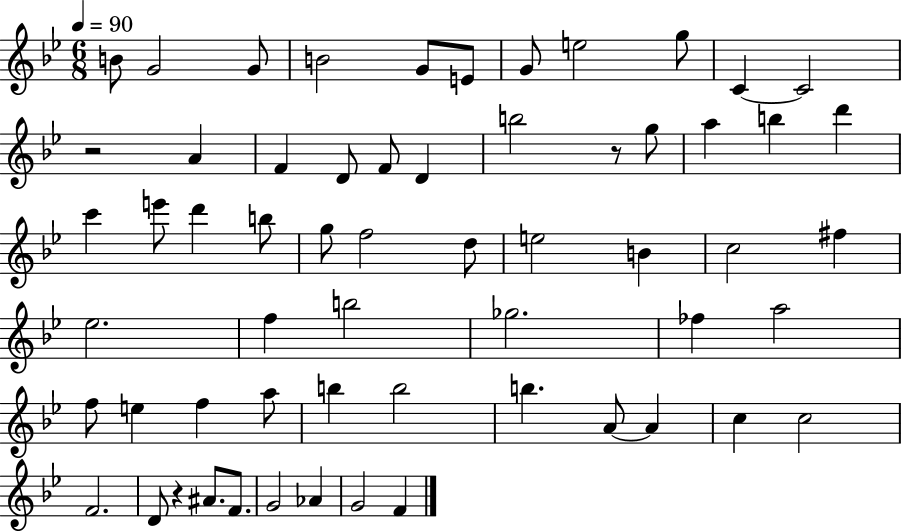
X:1
T:
M:6/8
L:1/8
Q:1/4=90
K:Bb
=B G4 G | =B4 G =E | G =e4 g | C2- C4 |
z4 A2 | F2 D F D2 | =b4 z g | a2 =b2 d'2 |
c'2 =e' d'2 =b | g f4 d | =e4 =B2 | c4 ^f2 |
e6 | f2 =b4 | _g6 | _f2 a4 |
f =e2 f2 a | =b2 =b4 | =b3 A- A2 | c2 c4 |
F6 | D z2 ^A3/2 F3/2 | G4 _A2 | G4 F2 |]